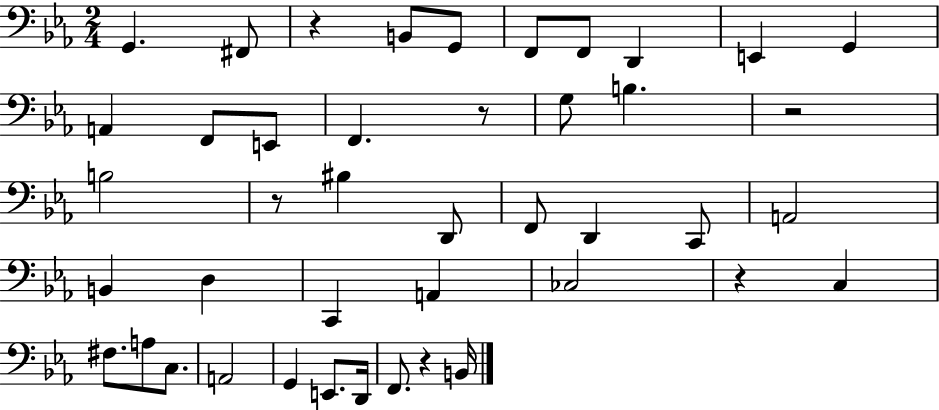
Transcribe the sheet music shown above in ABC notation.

X:1
T:
M:2/4
L:1/8
K:Eb clef=bass
G,,3 ^F,, | z2 =B,, G,, | F,, F,, D,,2 | =E,,2 G,,2 |
=A,,2 F,, =E,, | F,,3 z | G, =B,3 | z4 |
=B,4 | z ^B,2 D,, | F,, D,,2 C,, | =A,,4 |
=B,,2 D,2 | C,,2 =A,,2 | _C,4 | z2 C,2 |
^F,3/2 =A, C,3/2 | =A,,4 | G,,2 =E,,3/2 D,,/2 | F,,3/2 z2 =B,,/2 |]